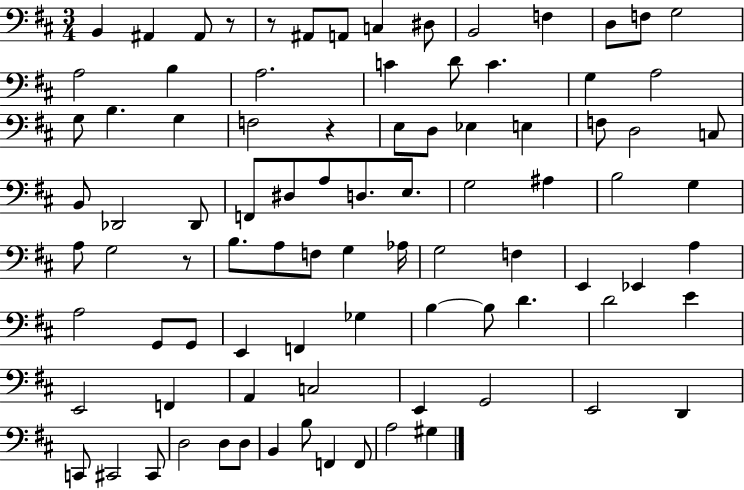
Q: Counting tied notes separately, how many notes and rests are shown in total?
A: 90